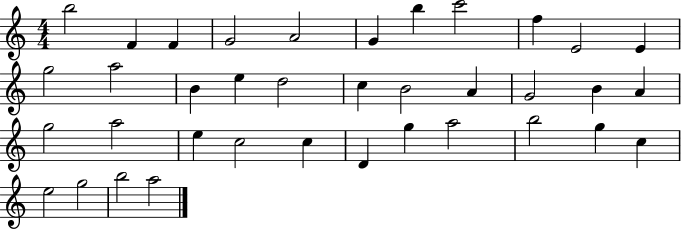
X:1
T:
M:4/4
L:1/8
K:C
b4 F2 F2 | G4 A4 | G2 b2 c'4 | f2 E4 E2 |
g4 a4 | B2 e2 d4 | c2 B4 A2 | G4 B2 A2 |
g4 a4 | e2 c4 c2 | D2 g2 a4 | b4 g2 c2 |
e4 g4 | b4 a4 |]